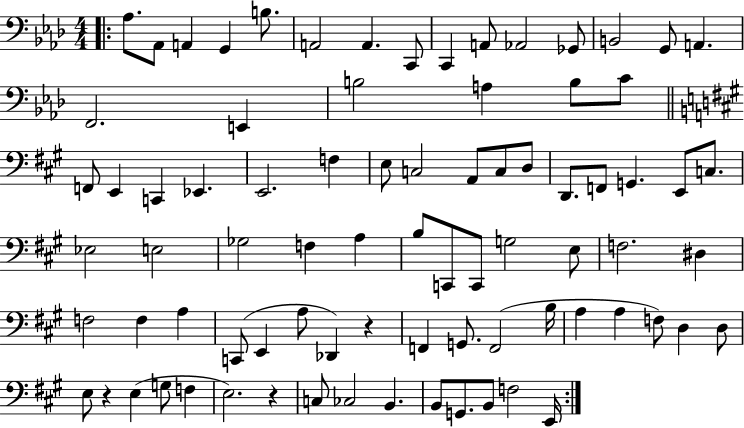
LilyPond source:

{
  \clef bass
  \numericTimeSignature
  \time 4/4
  \key aes \major
  \repeat volta 2 { \bar ".|:" aes8. aes,8 a,4 g,4 b8. | a,2 a,4. c,8 | c,4 a,8 aes,2 ges,8 | b,2 g,8 a,4. | \break f,2. e,4 | b2 a4 b8 c'8 | \bar "||" \break \key a \major f,8 e,4 c,4 ees,4. | e,2. f4 | e8 c2 a,8 c8 d8 | d,8. f,8 g,4. e,8 c8. | \break ees2 e2 | ges2 f4 a4 | b8 c,8 c,8 g2 e8 | f2. dis4 | \break f2 f4 a4 | c,8( e,4 a8 des,4) r4 | f,4 g,8. f,2( b16 | a4 a4 f8) d4 d8 | \break e8 r4 e4( g8 f4 | e2.) r4 | c8 ces2 b,4. | b,8 g,8. b,8 f2 e,16 | \break }
}